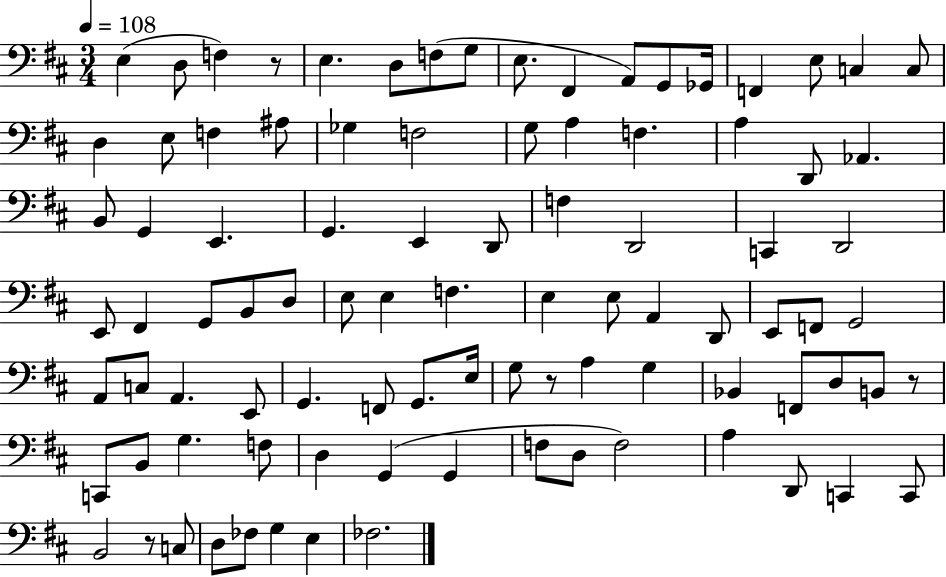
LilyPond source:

{
  \clef bass
  \numericTimeSignature
  \time 3/4
  \key d \major
  \tempo 4 = 108
  e4( d8 f4) r8 | e4. d8 f8( g8 | e8. fis,4 a,8) g,8 ges,16 | f,4 e8 c4 c8 | \break d4 e8 f4 ais8 | ges4 f2 | g8 a4 f4. | a4 d,8 aes,4. | \break b,8 g,4 e,4. | g,4. e,4 d,8 | f4 d,2 | c,4 d,2 | \break e,8 fis,4 g,8 b,8 d8 | e8 e4 f4. | e4 e8 a,4 d,8 | e,8 f,8 g,2 | \break a,8 c8 a,4. e,8 | g,4. f,8 g,8. e16 | g8 r8 a4 g4 | bes,4 f,8 d8 b,8 r8 | \break c,8 b,8 g4. f8 | d4 g,4( g,4 | f8 d8 f2) | a4 d,8 c,4 c,8 | \break b,2 r8 c8 | d8 fes8 g4 e4 | fes2. | \bar "|."
}